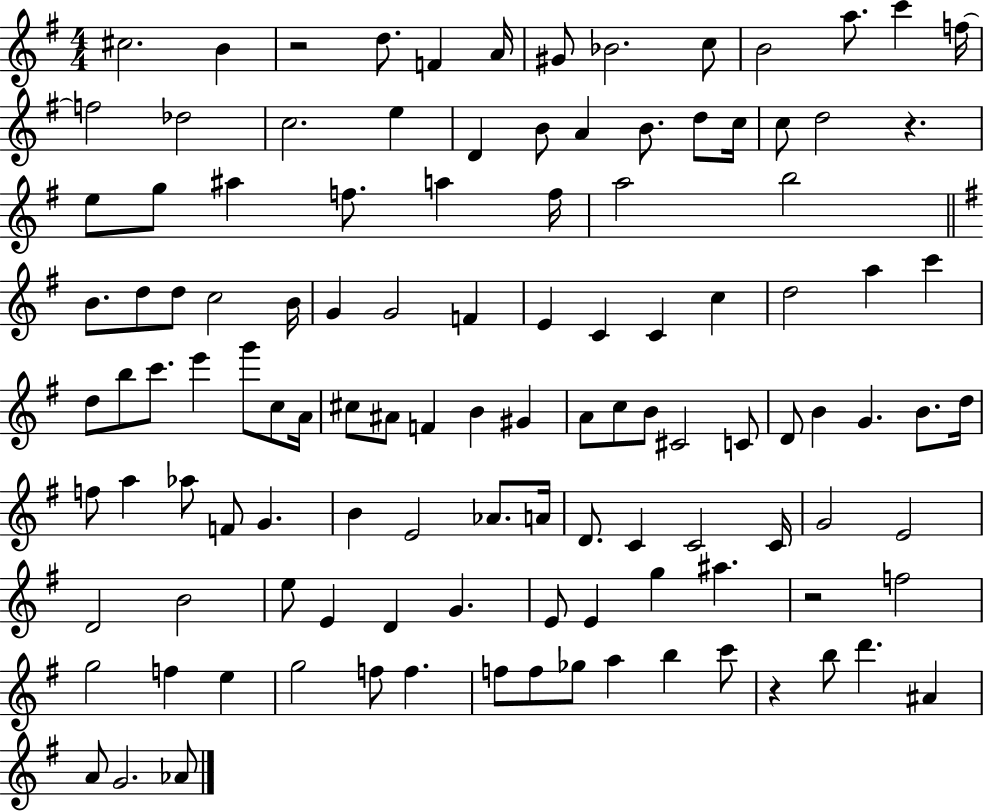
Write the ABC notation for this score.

X:1
T:
M:4/4
L:1/8
K:G
^c6 B2 | z4 d3/2 =F2 A/2 | ^G _B6 c | B4 a3/2 c'2 =f/2- |
=f4 _d4 | c6 e2 | D2 B A2 B3/2 d c/2 | c d4 z3 |
e g ^a2 =f3/2 =a2 =f/2 | a4 b4 ||
K:G
B3/2 d d c4 B/2 | G2 G4 =F2 | E2 C2 C2 c2 | d4 a2 c'2 |
d b c'3/2 e'2 g' c A/2 | ^c ^A =F2 B2 ^G2 | A c B ^C4 =C | D B2 G3 B3/2 d/2 |
=f a2 _a =F G3 | B2 E4 _A3/2 =A/2 | D3/2 C2 C4 C/2 | G4 E4 |
D4 B4 | e E2 D2 G3 | E E2 g2 ^a3 | z4 =f4 |
g4 =f2 e2 | g4 =f =f3 | =f =f _g a2 b2 c' | z2 b d'3 ^A2 |
A G6 _A |]